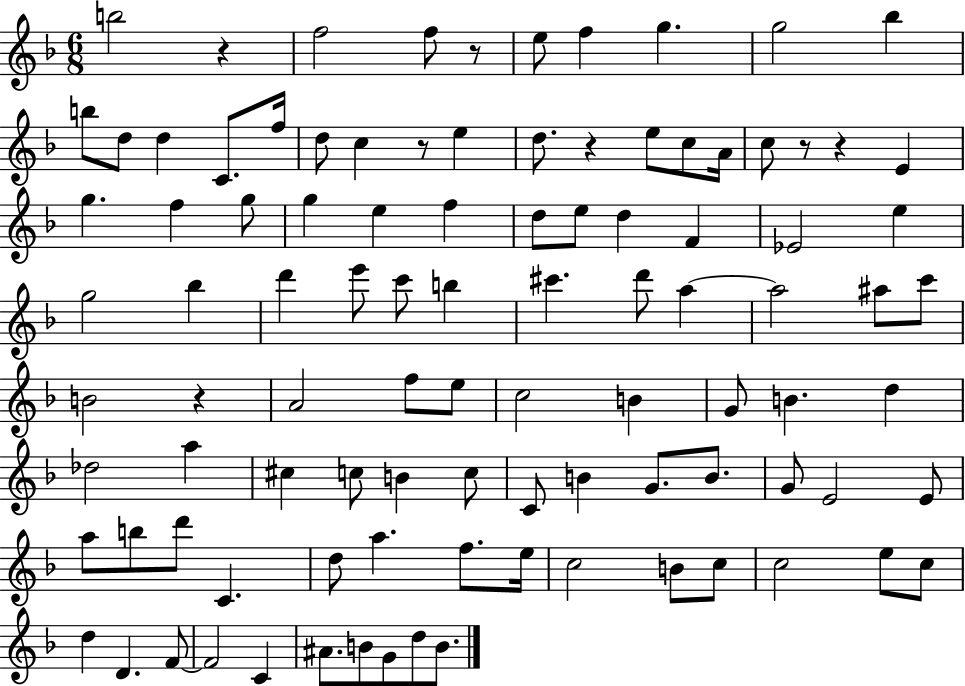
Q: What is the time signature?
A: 6/8